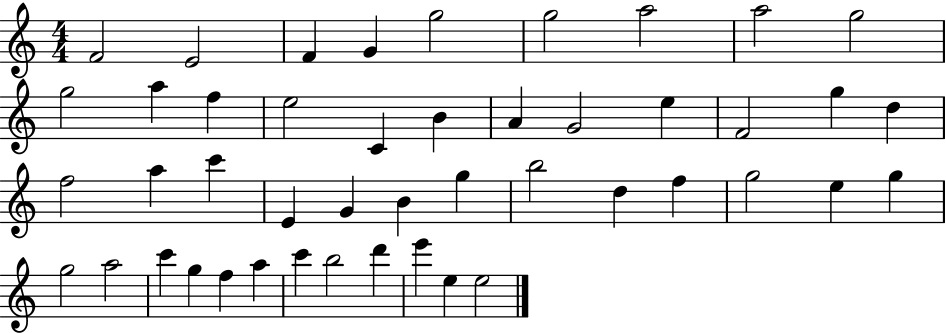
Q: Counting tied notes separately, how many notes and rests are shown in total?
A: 46